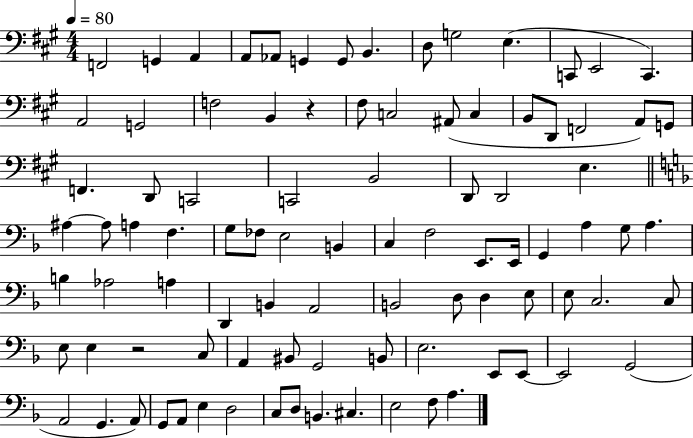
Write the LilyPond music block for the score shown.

{
  \clef bass
  \numericTimeSignature
  \time 4/4
  \key a \major
  \tempo 4 = 80
  f,2 g,4 a,4 | a,8 aes,8 g,4 g,8 b,4. | d8 g2 e4.( | c,8 e,2 c,4.) | \break a,2 g,2 | f2 b,4 r4 | fis8 c2 ais,8( c4 | b,8 d,8 f,2 a,8) g,8 | \break f,4. d,8 c,2 | c,2 b,2 | d,8 d,2 e4. | \bar "||" \break \key d \minor ais4~ ais8 a4 f4. | g8 fes8 e2 b,4 | c4 f2 e,8. e,16 | g,4 a4 g8 a4. | \break b4 aes2 a4 | d,4 b,4 a,2 | b,2 d8 d4 e8 | e8 c2. c8 | \break e8 e4 r2 c8 | a,4 bis,8 g,2 b,8 | e2. e,8 e,8~ | e,2 g,2( | \break a,2 g,4. a,8) | g,8 a,8 e4 d2 | c8 d8 b,4. cis4. | e2 f8 a4. | \break \bar "|."
}